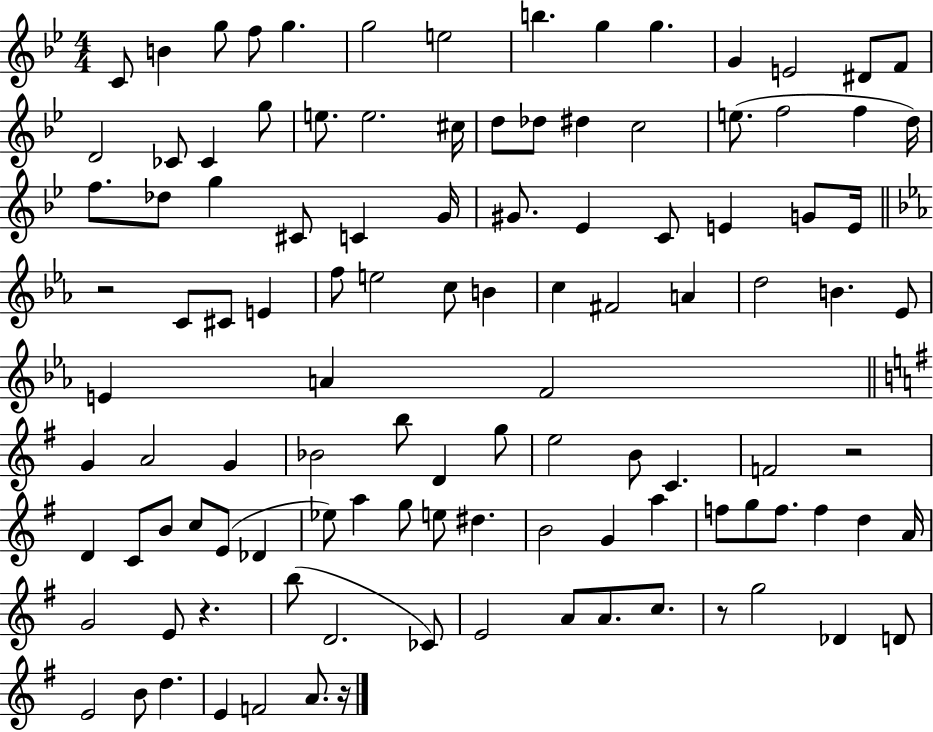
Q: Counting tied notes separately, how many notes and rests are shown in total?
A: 111